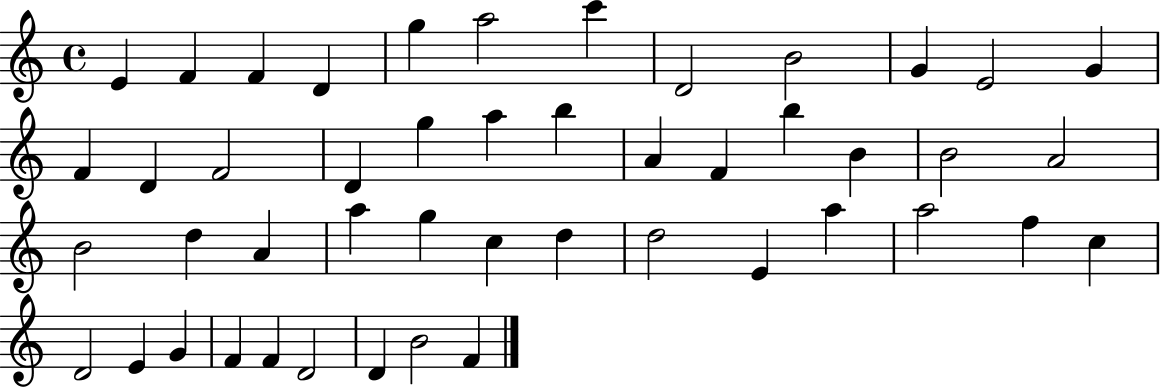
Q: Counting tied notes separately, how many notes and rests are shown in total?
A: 47